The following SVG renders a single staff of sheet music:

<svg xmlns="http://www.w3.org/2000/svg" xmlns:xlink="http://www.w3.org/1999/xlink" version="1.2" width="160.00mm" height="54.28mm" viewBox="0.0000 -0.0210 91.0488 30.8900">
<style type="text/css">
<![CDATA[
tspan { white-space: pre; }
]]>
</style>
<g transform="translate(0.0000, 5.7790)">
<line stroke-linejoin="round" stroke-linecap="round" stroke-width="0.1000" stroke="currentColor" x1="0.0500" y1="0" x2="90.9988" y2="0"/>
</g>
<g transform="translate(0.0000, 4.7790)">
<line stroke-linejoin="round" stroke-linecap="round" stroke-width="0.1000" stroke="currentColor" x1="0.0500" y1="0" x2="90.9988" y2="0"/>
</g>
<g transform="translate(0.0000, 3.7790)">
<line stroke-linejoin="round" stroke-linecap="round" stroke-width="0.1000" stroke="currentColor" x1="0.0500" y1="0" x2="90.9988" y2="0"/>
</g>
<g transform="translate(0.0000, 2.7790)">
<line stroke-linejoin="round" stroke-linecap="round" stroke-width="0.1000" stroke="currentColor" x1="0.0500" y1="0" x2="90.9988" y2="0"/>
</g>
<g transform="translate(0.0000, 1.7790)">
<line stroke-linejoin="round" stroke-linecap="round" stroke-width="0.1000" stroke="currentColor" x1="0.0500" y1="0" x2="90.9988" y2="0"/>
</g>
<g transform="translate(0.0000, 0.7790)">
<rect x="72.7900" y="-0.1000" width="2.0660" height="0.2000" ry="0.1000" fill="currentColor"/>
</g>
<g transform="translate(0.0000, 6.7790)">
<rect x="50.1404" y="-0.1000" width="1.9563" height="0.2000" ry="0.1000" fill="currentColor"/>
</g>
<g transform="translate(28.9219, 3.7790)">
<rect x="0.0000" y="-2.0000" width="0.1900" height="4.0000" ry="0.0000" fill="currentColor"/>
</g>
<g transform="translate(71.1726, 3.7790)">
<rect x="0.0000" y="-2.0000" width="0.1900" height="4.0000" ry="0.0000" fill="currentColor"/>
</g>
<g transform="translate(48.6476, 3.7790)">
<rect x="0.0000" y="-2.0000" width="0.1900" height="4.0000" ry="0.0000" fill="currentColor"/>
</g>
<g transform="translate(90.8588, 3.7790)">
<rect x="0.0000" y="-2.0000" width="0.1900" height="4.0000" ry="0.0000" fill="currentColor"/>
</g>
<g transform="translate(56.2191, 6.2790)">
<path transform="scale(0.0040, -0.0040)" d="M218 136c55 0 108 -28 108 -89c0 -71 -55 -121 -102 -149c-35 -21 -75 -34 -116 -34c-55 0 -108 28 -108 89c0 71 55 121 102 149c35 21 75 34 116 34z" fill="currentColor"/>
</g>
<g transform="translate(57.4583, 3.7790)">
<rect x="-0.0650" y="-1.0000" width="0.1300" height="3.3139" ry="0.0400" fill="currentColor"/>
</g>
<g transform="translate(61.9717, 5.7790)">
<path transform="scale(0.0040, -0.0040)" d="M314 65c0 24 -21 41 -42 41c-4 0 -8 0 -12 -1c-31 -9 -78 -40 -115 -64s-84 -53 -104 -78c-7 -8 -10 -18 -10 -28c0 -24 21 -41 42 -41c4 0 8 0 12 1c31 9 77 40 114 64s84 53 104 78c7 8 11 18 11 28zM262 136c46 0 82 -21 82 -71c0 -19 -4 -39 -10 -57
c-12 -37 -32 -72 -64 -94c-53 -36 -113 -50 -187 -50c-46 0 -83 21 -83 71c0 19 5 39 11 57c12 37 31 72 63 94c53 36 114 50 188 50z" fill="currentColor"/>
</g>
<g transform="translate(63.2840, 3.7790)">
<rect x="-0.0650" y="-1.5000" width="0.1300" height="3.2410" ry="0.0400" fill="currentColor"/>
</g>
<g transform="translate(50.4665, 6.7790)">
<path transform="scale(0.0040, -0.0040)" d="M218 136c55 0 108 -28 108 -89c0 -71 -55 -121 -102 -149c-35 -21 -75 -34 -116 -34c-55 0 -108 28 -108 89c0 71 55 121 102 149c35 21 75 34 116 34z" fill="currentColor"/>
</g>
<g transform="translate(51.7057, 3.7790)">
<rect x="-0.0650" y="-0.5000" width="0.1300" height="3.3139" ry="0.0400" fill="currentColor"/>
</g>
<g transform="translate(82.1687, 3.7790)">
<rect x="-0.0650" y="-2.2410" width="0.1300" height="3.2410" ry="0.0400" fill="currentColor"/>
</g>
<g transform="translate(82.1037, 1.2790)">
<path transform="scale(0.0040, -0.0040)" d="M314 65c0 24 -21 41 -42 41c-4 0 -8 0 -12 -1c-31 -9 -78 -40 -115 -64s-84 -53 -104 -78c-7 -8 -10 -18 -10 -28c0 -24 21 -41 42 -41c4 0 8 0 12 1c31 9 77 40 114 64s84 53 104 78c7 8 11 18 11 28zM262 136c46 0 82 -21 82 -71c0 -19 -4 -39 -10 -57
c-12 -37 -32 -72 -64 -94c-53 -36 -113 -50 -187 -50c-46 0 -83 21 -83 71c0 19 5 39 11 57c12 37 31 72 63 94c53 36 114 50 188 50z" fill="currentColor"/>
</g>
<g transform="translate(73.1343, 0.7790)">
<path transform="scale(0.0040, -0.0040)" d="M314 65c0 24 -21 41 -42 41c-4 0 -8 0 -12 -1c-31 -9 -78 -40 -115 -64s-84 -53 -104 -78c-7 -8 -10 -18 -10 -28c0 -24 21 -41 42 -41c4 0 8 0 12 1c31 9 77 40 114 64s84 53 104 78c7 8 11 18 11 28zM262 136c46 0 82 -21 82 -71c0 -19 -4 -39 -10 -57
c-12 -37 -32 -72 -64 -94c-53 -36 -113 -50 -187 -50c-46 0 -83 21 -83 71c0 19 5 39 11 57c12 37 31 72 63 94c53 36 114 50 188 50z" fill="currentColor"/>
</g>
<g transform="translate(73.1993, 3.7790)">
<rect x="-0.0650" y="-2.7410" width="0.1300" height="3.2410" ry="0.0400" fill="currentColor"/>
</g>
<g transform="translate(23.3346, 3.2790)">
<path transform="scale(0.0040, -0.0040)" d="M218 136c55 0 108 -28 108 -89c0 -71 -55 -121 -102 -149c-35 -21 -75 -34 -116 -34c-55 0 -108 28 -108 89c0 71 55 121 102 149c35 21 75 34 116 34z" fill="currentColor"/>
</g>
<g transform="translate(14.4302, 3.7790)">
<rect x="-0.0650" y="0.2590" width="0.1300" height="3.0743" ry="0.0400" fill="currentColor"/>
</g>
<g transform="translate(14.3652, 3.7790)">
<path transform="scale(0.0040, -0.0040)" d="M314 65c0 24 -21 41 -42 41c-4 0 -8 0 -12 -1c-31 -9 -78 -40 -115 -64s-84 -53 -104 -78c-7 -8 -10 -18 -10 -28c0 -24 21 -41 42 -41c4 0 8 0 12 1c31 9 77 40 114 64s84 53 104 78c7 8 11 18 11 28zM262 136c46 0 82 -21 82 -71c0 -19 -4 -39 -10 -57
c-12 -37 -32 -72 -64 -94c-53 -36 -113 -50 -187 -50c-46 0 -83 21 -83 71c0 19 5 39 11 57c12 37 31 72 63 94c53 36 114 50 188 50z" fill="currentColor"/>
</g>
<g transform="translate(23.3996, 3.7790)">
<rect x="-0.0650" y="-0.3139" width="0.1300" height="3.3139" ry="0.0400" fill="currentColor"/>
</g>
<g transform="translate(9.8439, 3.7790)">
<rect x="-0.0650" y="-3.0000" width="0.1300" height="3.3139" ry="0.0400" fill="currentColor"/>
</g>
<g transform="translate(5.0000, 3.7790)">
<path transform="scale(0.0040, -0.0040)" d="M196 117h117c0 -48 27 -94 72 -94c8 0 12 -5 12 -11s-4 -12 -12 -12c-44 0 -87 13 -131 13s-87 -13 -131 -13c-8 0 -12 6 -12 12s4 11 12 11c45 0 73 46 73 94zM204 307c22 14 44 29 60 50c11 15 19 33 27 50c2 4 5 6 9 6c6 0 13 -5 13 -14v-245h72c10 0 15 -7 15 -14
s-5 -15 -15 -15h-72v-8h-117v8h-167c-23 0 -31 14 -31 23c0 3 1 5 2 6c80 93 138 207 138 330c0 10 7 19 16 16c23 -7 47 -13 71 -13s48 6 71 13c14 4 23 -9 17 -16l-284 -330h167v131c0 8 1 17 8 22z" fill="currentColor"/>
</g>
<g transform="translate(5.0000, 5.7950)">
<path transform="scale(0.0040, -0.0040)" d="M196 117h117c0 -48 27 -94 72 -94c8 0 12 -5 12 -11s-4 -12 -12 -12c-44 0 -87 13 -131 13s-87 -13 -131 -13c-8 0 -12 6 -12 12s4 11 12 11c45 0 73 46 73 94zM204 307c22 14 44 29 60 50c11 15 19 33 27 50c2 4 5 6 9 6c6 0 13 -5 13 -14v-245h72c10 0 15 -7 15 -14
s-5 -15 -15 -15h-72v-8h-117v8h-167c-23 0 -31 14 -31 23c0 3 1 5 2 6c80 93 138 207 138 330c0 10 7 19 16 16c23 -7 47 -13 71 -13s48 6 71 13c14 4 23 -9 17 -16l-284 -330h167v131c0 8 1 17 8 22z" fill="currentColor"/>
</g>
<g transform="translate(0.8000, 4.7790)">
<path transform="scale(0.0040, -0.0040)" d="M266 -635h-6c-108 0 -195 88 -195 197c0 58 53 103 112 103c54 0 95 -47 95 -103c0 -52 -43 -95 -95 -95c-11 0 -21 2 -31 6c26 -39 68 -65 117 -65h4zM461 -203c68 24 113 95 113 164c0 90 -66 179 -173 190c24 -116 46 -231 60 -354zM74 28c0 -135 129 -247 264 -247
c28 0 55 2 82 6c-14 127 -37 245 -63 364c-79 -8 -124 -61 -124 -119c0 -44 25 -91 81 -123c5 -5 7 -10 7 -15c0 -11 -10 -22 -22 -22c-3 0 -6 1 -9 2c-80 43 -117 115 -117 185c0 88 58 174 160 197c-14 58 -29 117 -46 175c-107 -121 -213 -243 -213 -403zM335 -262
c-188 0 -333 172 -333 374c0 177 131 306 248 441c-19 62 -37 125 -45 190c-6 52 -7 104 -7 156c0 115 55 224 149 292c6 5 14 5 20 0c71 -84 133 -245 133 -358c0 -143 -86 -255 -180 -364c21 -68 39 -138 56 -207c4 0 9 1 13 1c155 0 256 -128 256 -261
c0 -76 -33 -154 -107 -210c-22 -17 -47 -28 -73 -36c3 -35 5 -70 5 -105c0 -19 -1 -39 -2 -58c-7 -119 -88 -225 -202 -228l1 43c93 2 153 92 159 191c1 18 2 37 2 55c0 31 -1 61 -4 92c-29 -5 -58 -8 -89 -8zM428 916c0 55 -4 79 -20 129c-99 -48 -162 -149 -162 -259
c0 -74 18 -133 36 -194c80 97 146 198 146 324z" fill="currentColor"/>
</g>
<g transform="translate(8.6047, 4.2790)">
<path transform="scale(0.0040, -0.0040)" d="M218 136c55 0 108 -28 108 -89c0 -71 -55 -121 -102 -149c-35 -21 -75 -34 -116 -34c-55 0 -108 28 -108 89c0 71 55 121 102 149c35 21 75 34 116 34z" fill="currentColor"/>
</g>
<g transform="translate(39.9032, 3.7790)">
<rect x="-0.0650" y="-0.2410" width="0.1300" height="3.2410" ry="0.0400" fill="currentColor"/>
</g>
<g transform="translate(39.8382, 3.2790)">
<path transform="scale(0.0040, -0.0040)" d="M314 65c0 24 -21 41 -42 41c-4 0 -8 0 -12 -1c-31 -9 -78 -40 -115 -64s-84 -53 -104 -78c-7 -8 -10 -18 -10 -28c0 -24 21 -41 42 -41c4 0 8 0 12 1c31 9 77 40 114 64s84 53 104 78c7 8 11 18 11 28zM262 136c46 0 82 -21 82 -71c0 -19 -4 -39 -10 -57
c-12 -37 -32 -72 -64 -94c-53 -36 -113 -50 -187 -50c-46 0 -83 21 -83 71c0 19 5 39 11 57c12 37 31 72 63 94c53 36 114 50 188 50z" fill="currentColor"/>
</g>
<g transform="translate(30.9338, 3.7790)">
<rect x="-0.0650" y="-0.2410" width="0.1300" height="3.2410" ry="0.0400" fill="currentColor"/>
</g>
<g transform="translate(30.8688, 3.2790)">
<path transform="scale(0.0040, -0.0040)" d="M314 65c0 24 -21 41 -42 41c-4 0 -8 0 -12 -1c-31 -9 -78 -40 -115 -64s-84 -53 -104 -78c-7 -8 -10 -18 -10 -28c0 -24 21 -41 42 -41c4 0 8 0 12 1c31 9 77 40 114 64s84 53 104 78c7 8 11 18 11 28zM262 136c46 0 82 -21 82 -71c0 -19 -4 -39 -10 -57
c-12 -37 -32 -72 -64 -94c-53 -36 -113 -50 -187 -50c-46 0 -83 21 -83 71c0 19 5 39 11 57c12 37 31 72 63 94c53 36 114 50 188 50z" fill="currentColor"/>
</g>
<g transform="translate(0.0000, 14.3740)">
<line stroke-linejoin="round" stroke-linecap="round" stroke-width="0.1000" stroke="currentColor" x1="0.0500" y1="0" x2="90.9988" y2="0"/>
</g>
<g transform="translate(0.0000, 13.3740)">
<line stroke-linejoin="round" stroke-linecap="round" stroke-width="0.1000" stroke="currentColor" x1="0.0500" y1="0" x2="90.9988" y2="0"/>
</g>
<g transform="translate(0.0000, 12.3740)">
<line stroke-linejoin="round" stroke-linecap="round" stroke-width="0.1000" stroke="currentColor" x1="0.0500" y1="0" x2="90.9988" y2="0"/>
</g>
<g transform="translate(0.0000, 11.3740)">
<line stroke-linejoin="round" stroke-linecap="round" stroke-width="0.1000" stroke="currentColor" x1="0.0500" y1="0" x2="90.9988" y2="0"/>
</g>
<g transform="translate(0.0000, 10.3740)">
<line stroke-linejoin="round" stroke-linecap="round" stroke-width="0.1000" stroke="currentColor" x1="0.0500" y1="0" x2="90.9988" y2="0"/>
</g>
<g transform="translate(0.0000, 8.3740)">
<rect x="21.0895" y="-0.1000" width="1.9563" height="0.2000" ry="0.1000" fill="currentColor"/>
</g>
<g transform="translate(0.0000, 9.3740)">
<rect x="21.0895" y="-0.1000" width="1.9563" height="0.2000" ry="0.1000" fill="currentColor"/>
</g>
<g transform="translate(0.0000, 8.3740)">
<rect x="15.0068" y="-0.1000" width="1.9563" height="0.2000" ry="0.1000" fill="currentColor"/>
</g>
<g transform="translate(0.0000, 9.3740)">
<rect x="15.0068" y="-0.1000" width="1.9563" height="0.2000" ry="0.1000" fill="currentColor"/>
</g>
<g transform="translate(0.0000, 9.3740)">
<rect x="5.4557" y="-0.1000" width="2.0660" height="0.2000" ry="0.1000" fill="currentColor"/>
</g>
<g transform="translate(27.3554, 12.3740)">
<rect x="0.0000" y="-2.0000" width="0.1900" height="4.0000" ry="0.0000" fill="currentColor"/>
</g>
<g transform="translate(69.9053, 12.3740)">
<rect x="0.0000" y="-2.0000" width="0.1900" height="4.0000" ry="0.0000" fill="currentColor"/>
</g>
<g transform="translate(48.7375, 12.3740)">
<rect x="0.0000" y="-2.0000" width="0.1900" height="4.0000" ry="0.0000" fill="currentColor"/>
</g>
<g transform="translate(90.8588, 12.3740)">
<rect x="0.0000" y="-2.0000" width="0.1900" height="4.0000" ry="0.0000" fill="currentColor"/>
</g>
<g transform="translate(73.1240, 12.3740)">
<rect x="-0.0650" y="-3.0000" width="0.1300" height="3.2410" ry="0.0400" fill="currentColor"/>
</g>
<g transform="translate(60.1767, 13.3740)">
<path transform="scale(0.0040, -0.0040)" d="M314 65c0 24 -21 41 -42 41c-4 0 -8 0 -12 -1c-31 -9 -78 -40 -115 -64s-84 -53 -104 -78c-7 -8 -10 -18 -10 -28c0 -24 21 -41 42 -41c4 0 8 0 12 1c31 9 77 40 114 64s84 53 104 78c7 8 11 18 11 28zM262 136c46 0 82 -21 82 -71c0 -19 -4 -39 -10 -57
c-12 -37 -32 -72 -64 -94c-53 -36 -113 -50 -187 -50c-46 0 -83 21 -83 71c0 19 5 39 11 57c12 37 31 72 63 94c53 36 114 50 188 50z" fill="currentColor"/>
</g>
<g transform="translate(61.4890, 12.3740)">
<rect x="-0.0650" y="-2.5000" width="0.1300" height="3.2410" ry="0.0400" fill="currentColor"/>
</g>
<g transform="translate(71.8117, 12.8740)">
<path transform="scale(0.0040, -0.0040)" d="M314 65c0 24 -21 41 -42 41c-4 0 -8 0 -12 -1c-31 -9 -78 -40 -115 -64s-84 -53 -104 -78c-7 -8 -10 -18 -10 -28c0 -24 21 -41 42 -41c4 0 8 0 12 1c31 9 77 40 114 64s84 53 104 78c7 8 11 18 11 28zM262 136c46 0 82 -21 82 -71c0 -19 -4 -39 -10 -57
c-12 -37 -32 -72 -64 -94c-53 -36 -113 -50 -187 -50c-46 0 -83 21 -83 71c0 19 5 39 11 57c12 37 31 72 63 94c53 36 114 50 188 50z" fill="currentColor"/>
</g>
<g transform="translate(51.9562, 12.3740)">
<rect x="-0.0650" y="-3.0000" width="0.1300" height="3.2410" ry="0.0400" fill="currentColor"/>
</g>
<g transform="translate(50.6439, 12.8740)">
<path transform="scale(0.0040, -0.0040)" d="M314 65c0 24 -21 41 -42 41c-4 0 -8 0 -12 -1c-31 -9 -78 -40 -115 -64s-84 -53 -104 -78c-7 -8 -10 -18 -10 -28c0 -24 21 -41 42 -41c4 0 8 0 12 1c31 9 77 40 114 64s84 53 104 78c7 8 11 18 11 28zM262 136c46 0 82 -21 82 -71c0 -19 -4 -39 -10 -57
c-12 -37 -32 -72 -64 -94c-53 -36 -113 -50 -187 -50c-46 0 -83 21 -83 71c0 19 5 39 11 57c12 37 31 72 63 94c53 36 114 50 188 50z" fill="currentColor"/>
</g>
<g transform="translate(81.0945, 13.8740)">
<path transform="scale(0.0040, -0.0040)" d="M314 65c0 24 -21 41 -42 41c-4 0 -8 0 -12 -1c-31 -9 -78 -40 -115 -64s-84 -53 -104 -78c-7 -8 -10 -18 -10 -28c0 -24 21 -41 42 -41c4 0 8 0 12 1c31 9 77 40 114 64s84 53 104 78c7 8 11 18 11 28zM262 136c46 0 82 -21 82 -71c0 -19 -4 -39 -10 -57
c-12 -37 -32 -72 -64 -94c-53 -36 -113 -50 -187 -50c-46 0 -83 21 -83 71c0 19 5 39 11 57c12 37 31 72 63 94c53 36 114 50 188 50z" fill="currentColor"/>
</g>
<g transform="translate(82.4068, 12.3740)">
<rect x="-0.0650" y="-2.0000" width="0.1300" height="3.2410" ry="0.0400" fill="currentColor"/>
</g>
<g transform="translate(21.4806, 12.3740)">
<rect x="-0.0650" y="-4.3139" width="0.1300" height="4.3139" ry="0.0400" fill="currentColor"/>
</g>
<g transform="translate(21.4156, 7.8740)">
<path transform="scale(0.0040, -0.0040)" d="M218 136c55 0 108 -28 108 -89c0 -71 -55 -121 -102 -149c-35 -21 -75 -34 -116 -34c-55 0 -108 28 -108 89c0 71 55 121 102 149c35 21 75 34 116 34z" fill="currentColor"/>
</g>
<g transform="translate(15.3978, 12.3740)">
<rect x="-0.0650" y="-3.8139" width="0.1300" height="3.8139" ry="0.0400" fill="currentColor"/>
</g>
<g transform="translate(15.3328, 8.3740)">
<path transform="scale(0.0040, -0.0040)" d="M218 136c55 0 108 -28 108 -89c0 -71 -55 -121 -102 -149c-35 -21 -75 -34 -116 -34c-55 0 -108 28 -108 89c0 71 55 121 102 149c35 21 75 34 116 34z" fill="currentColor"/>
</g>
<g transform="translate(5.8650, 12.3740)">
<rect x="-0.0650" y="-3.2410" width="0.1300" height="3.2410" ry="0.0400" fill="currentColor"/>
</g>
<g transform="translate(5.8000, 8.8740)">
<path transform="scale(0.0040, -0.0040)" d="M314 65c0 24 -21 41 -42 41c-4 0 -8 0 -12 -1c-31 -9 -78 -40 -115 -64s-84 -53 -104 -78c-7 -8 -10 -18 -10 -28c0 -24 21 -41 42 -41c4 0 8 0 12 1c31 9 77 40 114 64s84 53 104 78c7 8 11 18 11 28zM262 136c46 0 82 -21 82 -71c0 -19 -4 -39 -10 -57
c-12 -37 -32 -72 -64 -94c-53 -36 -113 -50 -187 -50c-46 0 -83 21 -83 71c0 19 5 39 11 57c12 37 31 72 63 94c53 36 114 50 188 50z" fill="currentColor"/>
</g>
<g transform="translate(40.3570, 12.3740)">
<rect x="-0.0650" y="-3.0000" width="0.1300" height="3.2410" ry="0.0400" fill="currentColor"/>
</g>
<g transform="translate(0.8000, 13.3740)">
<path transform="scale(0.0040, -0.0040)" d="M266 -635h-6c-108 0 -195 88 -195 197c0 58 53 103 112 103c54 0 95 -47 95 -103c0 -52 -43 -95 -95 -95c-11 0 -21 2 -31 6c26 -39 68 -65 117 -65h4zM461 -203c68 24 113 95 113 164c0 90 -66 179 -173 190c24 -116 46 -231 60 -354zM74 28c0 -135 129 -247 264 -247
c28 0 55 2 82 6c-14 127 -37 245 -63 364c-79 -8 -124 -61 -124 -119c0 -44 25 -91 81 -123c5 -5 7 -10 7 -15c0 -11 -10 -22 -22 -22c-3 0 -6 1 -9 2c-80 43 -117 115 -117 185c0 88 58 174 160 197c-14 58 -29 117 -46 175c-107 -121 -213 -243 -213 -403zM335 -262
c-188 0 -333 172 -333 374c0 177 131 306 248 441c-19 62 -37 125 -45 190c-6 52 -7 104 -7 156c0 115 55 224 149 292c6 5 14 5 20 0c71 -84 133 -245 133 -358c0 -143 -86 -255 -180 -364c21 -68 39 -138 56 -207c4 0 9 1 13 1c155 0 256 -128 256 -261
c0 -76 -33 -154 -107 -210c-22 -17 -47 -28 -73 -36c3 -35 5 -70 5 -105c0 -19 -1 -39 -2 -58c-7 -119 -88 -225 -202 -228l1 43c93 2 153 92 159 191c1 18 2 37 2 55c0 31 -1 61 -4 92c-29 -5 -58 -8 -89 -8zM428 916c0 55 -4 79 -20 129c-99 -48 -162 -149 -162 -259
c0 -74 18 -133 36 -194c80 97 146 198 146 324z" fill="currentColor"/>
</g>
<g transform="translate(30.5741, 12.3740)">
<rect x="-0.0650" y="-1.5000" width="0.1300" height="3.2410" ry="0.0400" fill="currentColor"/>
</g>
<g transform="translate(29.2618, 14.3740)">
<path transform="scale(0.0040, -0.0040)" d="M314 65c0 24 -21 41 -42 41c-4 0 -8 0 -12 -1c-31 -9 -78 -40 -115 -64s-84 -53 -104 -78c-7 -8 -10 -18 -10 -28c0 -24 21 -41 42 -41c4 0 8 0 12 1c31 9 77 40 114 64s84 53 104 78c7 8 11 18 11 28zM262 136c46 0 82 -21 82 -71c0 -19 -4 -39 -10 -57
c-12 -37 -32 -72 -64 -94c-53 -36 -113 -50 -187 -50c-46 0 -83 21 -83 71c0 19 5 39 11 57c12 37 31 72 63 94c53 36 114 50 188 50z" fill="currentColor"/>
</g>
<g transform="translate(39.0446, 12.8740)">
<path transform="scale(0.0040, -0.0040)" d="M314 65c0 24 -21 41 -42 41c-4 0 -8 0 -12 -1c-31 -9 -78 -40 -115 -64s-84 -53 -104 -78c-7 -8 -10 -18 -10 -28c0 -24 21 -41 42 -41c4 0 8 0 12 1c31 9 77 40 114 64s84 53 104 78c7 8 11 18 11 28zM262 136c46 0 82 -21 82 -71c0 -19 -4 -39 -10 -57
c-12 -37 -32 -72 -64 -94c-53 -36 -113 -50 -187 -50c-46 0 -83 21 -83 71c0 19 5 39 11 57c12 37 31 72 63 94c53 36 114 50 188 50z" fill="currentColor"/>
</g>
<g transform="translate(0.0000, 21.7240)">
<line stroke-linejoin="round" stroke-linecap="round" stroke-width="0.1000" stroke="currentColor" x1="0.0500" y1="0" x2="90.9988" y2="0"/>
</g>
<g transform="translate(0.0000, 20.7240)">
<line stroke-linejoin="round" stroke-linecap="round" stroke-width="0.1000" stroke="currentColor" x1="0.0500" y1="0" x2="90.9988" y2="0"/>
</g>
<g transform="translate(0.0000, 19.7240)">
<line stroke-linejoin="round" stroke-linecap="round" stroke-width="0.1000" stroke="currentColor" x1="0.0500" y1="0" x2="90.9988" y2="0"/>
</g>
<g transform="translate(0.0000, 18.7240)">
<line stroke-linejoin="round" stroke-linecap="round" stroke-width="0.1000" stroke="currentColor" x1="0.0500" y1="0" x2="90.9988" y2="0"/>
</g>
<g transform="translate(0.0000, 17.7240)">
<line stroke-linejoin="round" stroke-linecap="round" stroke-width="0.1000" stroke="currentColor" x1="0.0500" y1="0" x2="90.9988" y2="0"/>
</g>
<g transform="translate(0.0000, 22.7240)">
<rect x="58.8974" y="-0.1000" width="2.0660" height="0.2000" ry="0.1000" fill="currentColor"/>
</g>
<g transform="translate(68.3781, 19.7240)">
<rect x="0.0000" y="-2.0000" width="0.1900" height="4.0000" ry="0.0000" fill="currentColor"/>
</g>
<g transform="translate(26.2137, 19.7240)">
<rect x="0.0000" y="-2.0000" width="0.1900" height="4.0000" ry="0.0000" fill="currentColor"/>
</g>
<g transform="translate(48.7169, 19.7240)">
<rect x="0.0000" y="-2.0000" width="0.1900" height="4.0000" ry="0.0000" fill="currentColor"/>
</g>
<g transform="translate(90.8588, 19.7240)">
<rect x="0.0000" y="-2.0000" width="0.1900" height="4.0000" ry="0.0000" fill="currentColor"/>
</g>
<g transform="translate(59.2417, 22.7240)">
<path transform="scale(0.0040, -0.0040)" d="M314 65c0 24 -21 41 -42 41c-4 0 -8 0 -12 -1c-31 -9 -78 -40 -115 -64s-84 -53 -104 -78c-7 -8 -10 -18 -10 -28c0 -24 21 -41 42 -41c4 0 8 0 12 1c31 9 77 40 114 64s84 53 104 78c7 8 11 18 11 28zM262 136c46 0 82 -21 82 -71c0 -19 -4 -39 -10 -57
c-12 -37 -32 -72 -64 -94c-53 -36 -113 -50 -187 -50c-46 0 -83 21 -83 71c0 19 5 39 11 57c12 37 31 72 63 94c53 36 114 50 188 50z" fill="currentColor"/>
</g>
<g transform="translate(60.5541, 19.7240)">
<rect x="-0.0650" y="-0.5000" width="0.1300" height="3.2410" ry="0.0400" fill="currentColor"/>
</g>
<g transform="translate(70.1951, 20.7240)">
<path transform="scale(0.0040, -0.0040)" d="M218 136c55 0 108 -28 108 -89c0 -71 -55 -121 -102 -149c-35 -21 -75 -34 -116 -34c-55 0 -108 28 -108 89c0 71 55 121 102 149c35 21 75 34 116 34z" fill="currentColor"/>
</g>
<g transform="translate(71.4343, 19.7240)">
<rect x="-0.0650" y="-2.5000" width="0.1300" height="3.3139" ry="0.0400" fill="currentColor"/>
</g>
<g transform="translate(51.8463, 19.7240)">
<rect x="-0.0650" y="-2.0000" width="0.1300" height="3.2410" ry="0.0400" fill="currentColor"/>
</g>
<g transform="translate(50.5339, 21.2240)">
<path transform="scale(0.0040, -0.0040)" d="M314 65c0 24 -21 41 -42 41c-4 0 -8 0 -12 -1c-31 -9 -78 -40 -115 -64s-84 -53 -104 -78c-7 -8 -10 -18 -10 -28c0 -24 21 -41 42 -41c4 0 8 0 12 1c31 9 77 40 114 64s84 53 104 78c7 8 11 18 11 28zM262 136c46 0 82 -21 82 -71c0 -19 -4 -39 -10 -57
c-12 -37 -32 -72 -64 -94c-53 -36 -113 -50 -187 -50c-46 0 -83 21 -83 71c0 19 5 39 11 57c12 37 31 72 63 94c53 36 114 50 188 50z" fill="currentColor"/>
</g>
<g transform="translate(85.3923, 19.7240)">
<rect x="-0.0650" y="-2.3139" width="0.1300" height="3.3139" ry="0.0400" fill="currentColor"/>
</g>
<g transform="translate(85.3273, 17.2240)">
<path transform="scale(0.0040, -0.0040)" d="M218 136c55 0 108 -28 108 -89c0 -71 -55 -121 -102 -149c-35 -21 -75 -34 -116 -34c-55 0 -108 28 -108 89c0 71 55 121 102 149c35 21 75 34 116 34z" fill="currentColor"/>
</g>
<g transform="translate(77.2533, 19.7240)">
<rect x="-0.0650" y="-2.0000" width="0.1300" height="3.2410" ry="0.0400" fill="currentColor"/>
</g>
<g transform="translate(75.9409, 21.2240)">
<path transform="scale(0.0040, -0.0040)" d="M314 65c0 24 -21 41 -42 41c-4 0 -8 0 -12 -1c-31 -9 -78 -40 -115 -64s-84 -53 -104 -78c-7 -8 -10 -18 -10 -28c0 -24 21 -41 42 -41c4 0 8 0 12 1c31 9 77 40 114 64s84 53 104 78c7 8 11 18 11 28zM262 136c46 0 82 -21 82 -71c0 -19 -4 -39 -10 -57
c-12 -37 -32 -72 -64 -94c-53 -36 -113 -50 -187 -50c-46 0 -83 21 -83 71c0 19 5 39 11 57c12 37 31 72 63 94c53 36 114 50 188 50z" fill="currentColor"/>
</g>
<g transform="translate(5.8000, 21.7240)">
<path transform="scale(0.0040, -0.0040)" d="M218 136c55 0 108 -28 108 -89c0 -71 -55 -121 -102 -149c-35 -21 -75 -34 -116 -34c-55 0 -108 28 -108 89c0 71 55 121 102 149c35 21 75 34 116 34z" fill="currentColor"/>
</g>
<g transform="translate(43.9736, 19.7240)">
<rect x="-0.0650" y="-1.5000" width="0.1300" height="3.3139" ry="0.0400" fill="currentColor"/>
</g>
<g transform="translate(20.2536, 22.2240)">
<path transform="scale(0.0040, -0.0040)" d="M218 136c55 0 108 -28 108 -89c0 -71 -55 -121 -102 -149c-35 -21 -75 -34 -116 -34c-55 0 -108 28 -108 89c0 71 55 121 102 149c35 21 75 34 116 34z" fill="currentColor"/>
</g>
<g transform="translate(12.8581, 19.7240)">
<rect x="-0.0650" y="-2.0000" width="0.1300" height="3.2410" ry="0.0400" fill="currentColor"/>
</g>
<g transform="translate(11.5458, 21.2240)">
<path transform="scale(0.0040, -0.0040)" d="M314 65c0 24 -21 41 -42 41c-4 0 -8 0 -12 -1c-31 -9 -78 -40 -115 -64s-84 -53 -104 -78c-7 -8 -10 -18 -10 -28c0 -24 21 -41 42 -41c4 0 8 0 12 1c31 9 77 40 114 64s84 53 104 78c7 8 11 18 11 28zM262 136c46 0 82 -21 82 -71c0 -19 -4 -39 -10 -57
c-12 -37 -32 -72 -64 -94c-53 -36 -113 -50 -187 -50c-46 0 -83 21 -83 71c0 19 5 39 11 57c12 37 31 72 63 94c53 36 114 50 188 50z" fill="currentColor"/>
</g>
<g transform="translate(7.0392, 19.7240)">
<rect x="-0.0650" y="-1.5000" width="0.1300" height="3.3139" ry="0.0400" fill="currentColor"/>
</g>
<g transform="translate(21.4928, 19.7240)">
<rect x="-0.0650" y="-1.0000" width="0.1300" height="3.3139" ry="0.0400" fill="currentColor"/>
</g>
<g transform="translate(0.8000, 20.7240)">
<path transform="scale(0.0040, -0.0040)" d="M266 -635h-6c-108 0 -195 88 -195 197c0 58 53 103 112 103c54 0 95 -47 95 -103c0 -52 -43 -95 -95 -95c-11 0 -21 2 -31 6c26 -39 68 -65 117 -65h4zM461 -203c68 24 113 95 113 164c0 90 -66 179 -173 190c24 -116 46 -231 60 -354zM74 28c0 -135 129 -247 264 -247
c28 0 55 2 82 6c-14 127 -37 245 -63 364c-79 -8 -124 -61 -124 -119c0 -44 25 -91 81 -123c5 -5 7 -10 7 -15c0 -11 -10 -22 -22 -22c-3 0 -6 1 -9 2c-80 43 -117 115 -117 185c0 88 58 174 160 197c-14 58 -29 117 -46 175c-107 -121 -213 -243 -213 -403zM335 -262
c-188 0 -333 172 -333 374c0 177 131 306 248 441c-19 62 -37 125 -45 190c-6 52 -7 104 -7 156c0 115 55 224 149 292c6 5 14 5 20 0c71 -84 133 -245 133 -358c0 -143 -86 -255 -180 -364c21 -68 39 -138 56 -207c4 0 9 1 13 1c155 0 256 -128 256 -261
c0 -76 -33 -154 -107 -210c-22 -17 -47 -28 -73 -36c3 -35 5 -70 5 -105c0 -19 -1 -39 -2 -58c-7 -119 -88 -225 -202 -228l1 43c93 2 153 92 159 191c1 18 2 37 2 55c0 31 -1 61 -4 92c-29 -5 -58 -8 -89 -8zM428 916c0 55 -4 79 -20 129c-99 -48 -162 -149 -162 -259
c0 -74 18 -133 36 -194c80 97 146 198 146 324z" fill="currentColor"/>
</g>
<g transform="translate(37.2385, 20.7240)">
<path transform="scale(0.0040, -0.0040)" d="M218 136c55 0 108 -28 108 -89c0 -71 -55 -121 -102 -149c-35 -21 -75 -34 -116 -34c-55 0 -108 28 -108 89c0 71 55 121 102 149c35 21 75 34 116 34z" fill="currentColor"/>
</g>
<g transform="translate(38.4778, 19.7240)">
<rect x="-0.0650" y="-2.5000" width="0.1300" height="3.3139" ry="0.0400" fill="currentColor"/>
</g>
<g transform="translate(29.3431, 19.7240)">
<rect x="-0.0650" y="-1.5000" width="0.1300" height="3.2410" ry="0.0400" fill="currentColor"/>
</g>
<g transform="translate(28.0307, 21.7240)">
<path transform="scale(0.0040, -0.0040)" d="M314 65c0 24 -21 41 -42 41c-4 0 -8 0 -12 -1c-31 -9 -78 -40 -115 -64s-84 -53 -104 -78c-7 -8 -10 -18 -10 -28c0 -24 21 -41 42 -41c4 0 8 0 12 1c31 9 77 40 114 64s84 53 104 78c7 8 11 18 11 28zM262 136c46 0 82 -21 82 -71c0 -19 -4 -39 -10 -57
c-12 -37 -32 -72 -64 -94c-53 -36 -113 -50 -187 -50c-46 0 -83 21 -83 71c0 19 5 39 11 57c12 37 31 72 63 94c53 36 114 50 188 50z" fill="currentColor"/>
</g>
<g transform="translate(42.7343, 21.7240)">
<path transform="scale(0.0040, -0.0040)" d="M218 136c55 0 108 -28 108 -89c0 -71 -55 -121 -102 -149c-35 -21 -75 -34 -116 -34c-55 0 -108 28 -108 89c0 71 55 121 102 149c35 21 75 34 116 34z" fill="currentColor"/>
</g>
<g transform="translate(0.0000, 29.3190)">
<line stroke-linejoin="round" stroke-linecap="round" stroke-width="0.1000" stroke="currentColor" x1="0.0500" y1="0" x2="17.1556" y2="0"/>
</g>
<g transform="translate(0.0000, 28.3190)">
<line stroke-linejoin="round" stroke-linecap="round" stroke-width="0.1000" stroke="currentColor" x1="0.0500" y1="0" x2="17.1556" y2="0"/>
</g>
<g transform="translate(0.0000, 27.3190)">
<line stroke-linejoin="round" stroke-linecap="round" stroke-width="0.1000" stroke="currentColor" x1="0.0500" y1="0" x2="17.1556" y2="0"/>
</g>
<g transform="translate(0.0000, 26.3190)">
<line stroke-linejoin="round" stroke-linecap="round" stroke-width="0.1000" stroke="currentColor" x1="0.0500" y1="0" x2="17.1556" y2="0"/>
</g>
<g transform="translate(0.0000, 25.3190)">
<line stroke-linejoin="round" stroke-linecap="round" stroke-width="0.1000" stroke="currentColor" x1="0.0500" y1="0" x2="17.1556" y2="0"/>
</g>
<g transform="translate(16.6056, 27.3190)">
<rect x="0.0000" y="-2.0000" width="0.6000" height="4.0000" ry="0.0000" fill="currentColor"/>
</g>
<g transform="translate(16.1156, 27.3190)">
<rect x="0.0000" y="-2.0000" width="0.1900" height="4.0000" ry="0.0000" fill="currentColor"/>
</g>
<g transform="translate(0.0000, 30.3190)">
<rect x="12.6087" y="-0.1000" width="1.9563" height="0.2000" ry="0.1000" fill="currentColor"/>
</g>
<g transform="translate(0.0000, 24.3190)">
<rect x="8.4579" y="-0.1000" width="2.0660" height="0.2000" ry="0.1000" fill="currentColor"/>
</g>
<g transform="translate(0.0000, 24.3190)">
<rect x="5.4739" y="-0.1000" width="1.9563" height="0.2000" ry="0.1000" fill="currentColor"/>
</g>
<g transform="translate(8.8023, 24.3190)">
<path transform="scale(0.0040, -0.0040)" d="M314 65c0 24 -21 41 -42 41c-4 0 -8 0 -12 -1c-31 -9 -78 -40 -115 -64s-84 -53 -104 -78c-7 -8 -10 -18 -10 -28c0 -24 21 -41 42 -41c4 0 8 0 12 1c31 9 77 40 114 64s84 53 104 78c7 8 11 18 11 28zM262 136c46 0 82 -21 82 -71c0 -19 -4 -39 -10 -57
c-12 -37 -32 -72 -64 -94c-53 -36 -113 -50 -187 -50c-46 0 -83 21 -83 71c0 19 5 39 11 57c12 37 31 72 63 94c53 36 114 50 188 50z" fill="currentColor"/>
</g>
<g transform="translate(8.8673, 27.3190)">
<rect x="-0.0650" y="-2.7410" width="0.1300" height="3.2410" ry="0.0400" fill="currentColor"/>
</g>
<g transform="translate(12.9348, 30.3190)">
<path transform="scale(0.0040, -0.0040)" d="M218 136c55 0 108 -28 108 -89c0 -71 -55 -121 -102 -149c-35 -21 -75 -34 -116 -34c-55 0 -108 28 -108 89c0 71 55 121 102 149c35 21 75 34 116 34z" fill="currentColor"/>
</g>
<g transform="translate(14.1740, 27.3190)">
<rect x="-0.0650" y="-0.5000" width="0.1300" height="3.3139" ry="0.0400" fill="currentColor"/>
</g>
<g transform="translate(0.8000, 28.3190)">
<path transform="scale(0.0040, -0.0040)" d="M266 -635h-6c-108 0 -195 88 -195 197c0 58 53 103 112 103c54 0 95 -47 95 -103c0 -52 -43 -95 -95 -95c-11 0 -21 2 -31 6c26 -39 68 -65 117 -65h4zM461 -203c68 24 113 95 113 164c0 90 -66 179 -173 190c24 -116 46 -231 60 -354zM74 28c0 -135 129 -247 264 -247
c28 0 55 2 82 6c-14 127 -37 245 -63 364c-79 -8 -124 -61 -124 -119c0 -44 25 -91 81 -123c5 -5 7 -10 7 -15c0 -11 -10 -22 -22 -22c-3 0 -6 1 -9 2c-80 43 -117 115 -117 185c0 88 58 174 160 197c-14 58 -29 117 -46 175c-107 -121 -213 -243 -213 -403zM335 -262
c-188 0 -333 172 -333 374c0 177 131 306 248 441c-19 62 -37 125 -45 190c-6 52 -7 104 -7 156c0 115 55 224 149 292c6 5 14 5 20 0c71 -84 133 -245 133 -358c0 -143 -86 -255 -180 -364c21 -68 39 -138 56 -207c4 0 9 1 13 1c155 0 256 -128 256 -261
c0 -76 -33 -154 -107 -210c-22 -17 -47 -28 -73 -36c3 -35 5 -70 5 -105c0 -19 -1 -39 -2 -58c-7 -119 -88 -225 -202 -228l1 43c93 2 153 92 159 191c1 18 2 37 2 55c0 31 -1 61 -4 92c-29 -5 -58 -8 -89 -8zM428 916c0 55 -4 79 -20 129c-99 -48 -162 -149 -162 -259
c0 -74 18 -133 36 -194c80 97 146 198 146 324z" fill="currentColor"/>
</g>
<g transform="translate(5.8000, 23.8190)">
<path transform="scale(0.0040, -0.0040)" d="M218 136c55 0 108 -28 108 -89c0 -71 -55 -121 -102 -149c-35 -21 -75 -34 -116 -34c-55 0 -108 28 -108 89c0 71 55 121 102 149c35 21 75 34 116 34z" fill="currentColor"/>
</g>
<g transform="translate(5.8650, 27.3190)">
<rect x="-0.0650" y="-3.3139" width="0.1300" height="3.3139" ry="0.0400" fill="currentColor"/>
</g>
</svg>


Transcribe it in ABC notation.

X:1
T:
M:4/4
L:1/8
K:C
A2 B4 c2 | c4 c4 | C2 D2 E4 | a4 g4 |
b4 c'2 d'2 | E4 A4 | A4 G4 | A4 F4 |
E2 F4 D2 | E4 G2 E2 | F4 C4 | G2 F4 g2 |
b2 a4 C2 |]